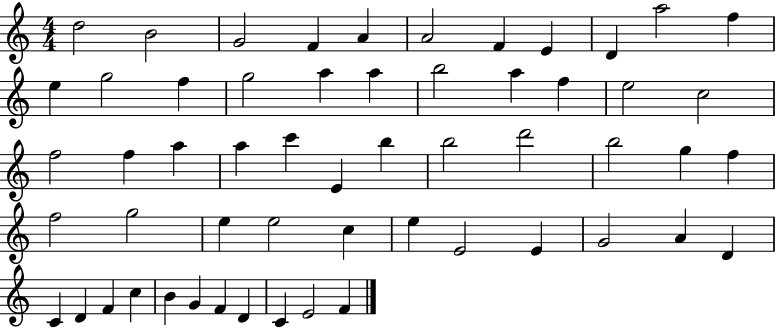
D5/h B4/h G4/h F4/q A4/q A4/h F4/q E4/q D4/q A5/h F5/q E5/q G5/h F5/q G5/h A5/q A5/q B5/h A5/q F5/q E5/h C5/h F5/h F5/q A5/q A5/q C6/q E4/q B5/q B5/h D6/h B5/h G5/q F5/q F5/h G5/h E5/q E5/h C5/q E5/q E4/h E4/q G4/h A4/q D4/q C4/q D4/q F4/q C5/q B4/q G4/q F4/q D4/q C4/q E4/h F4/q